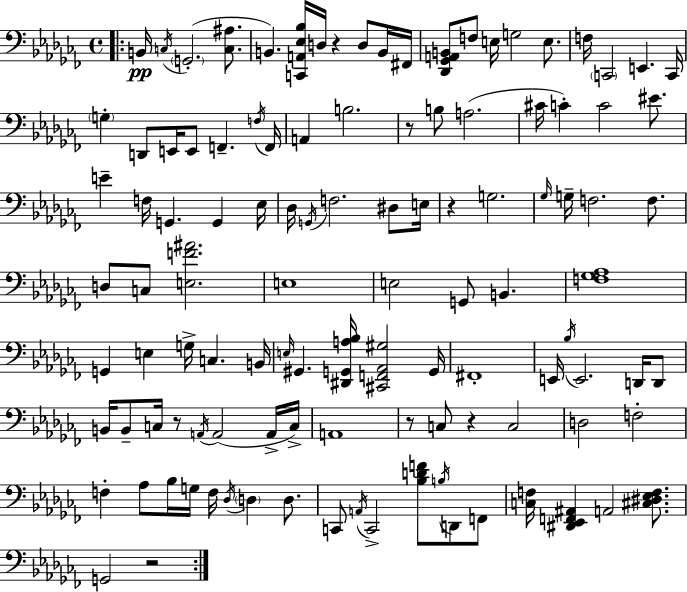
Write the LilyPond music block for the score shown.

{
  \clef bass
  \time 4/4
  \defaultTimeSignature
  \key aes \minor
  \repeat volta 2 { \bar ".|:" b,16\pp \acciaccatura { c16 } \parenthesize g,2.-.( <c ais>8. | b,4.) <c, a, ees bes>16 d16 r4 d8 b,16 fis,16 | <des, ges, a, b,>8 f8 e16 g2 e8. | f16 \parenthesize c,2 e,4. c,16 | \break \parenthesize g4-. d,8 e,16 e,8 f,4.-- \acciaccatura { f16 } f,16 | a,4 b2. | r8 b8 a2.( | cis'16 c'4-.) c'2 eis'8. | \break e'4-- f16 g,4. g,4 ees16 | des16 \acciaccatura { g,16 } f2. dis8 e16 | r4 g2. | \grace { ges16 } g16-- f2. f8. | \break d8 c8 <e f' ais'>2. | e1 | e2 g,8 b,4. | <f ges aes>1 | \break g,4 e4 g16-> c4. b,16 | \grace { e16 } gis,4. <dis, g, a bes>16 <cis, f, aes, gis>2 g,16 | fis,1-. | e,16 \acciaccatura { bes16 } e,2. d,16 d,8 | \break b,16 b,8-- c16 r8 \acciaccatura { a,16 }( a,2 a,16-> c16->) | a,1 | r8 c8 r4 c2 | d2 f2-. | \break f4-. aes8 bes16 g16 f16 \acciaccatura { des16 } \parenthesize d4 d8. | c,8 \acciaccatura { a,16 } c,2-> <bes d' f'>8 \acciaccatura { b16 } d,8 f,8 | <c f>16 <dis, ees, f, ais,>4 a,2 <cis dis ees f>8. | g,2 r2 | \break }
}